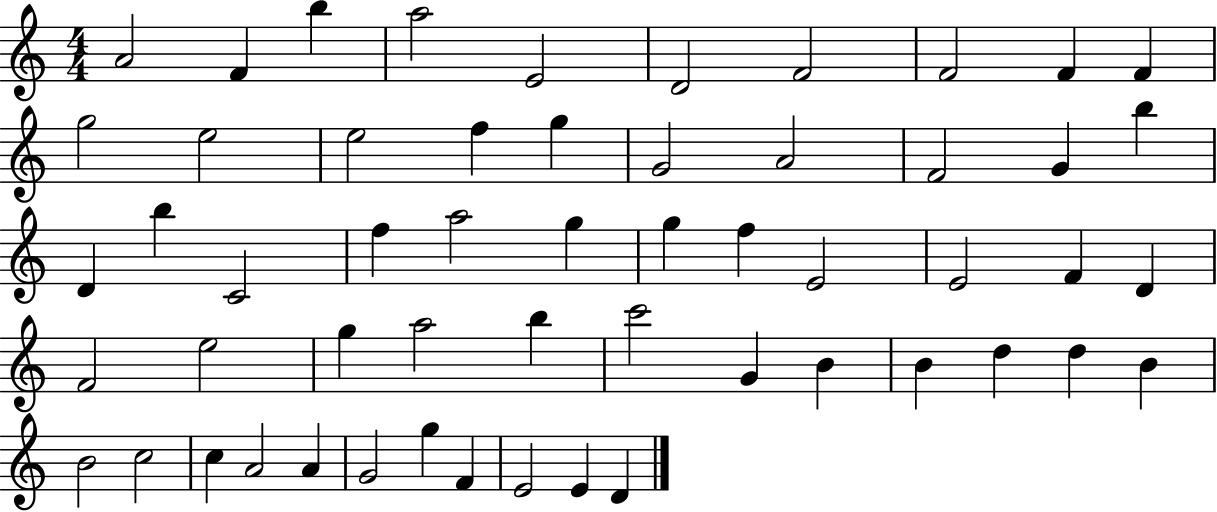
A4/h F4/q B5/q A5/h E4/h D4/h F4/h F4/h F4/q F4/q G5/h E5/h E5/h F5/q G5/q G4/h A4/h F4/h G4/q B5/q D4/q B5/q C4/h F5/q A5/h G5/q G5/q F5/q E4/h E4/h F4/q D4/q F4/h E5/h G5/q A5/h B5/q C6/h G4/q B4/q B4/q D5/q D5/q B4/q B4/h C5/h C5/q A4/h A4/q G4/h G5/q F4/q E4/h E4/q D4/q